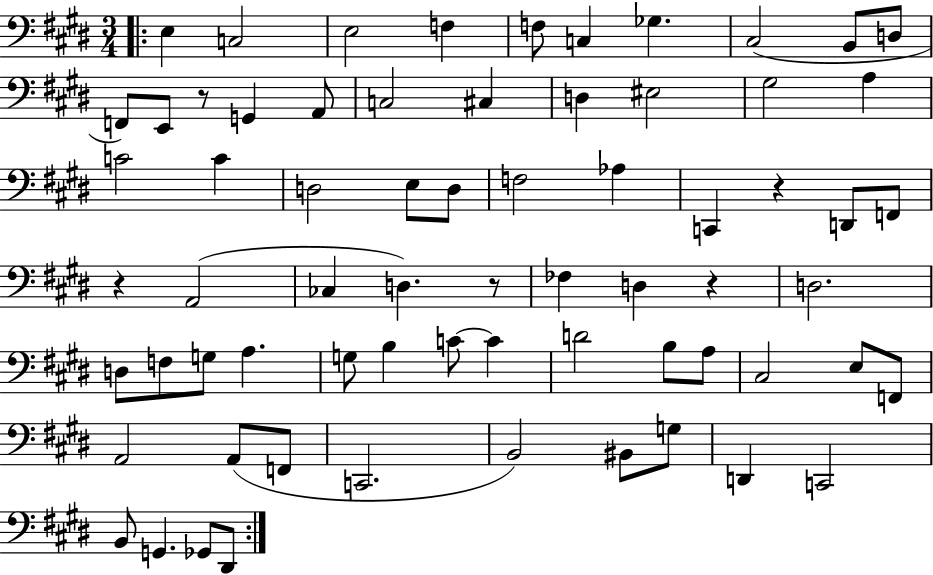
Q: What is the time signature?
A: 3/4